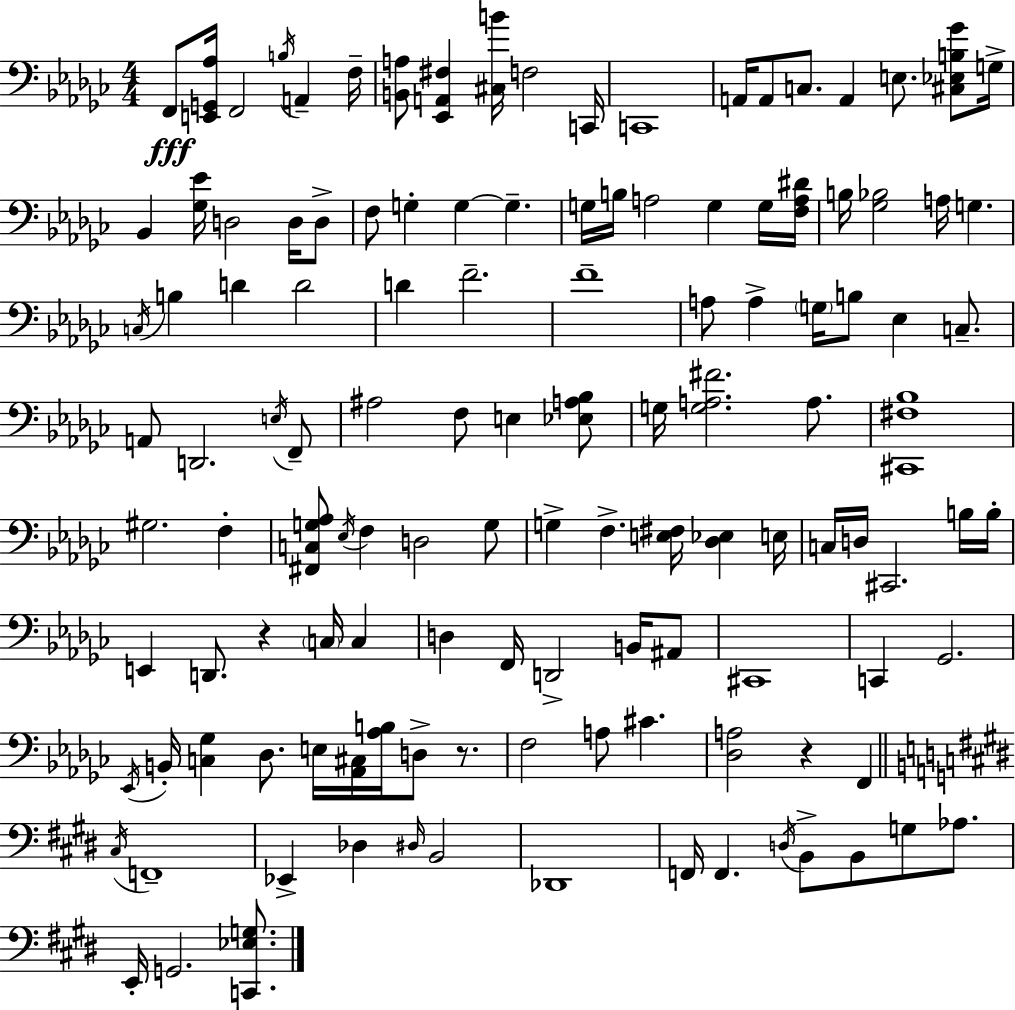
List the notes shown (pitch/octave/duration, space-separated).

F2/e [E2,G2,Ab3]/s F2/h {B3/s} A2/q F3/s [B2,A3]/e [Eb2,A2,F#3]/q [C#3,B4]/s F3/h C2/s C2/w A2/s A2/e C3/e. A2/q E3/e. [C#3,Eb3,B3,Gb4]/e G3/s Bb2/q [Gb3,Eb4]/s D3/h D3/s D3/e F3/e G3/q G3/q G3/q. G3/s B3/s A3/h G3/q G3/s [F3,A3,D#4]/s B3/s [Gb3,Bb3]/h A3/s G3/q. {C3/s} B3/q D4/q D4/h D4/q F4/h. F4/w A3/e A3/q G3/s B3/e Eb3/q C3/e. A2/e D2/h. {E3/s} F2/e A#3/h F3/e E3/q [Eb3,A3,Bb3]/e G3/s [G3,A3,F#4]/h. A3/e. [C#2,F#3,Bb3]/w G#3/h. F3/q [F#2,C3,G3,Ab3]/e {Eb3/s} F3/q D3/h G3/e G3/q F3/q. [E3,F#3]/s [Db3,Eb3]/q E3/s C3/s D3/s C#2/h. B3/s B3/s E2/q D2/e. R/q C3/s C3/q D3/q F2/s D2/h B2/s A#2/e C#2/w C2/q Gb2/h. {Eb2/s} B2/s [C3,Gb3]/q Db3/e. E3/s [Ab2,C#3]/s [Ab3,B3]/s D3/e R/e. F3/h A3/e C#4/q. [Db3,A3]/h R/q F2/q {C#3/s} F2/w Eb2/q Db3/q {D#3/s} B2/h Db2/w F2/s F2/q. {D3/s} B2/e B2/e G3/e Ab3/e. E2/s G2/h. [C2,Eb3,G3]/e.